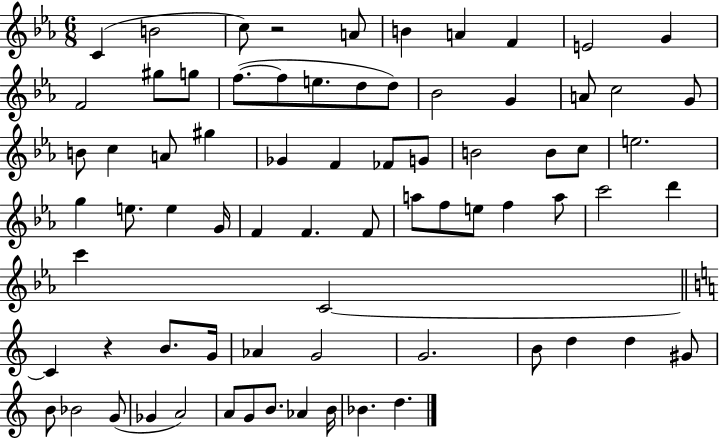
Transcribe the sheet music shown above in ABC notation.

X:1
T:
M:6/8
L:1/8
K:Eb
(C2 =B4 | c) z4 =A | =B2 =A2 F2 | =E4 G2 |
F4 ^g =g | (f3/2- f =e3/2 d d) | B4 G2 | =A c4 G |
=B c2 =A ^g2 | _G2 F2 _F =G | =B4 =B c | =e6 |
g2 =e3/2 =e2 G/2 | F2 F3 F | =a f =e f2 =a | c'4 d'2 |
c'2 C4- ||
K:C
C2 z2 B3/2 G/2 | _A2 G4 | G6 | B d2 d2 ^G |
B _B4 (G | _G2 A4) | A G B3/2 _A2 B/2 | _B3 d3 |]